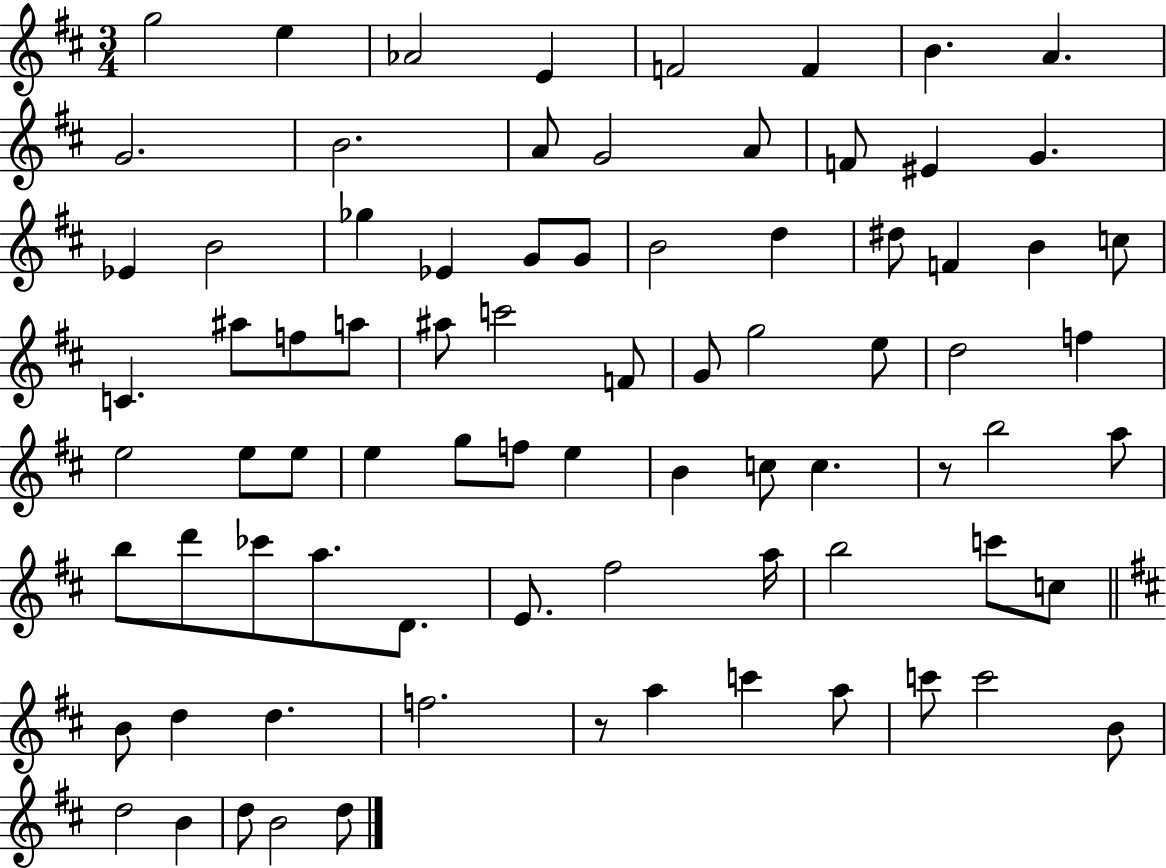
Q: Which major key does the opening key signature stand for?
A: D major